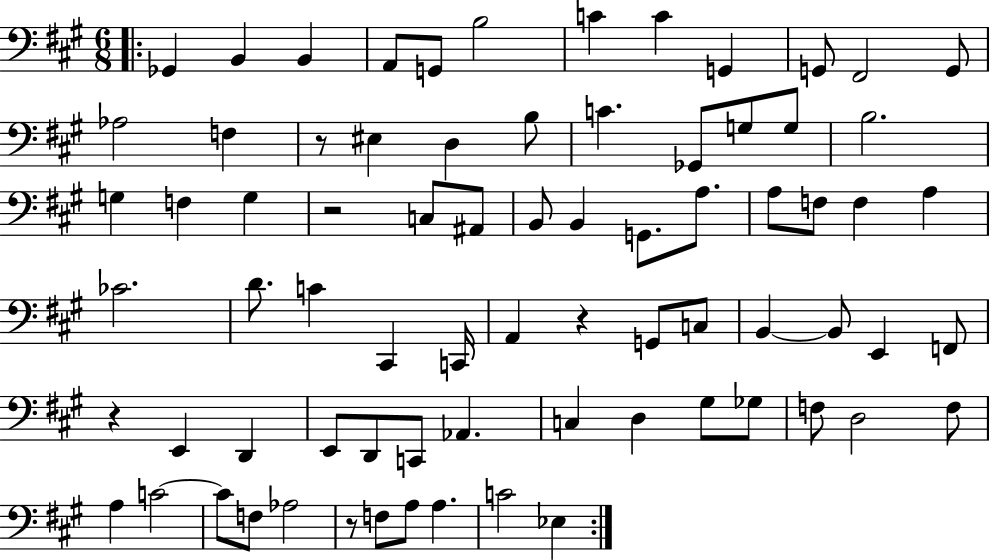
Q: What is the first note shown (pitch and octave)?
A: Gb2